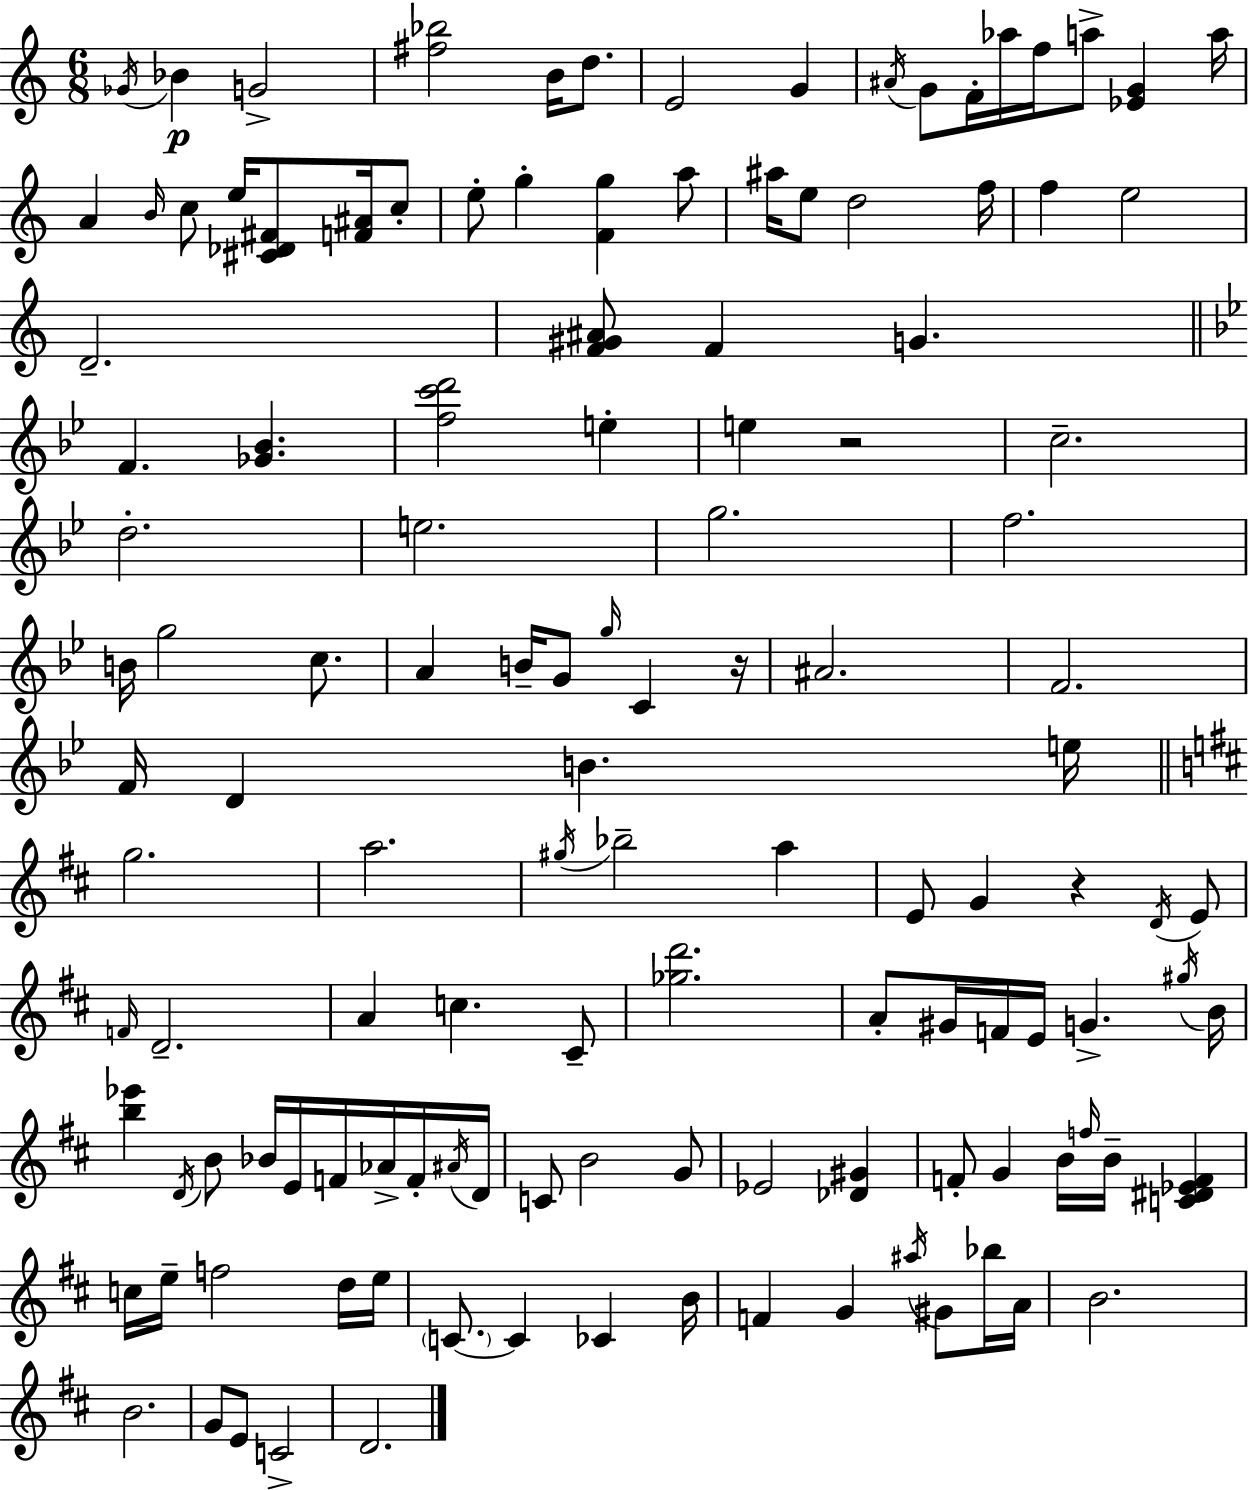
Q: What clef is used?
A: treble